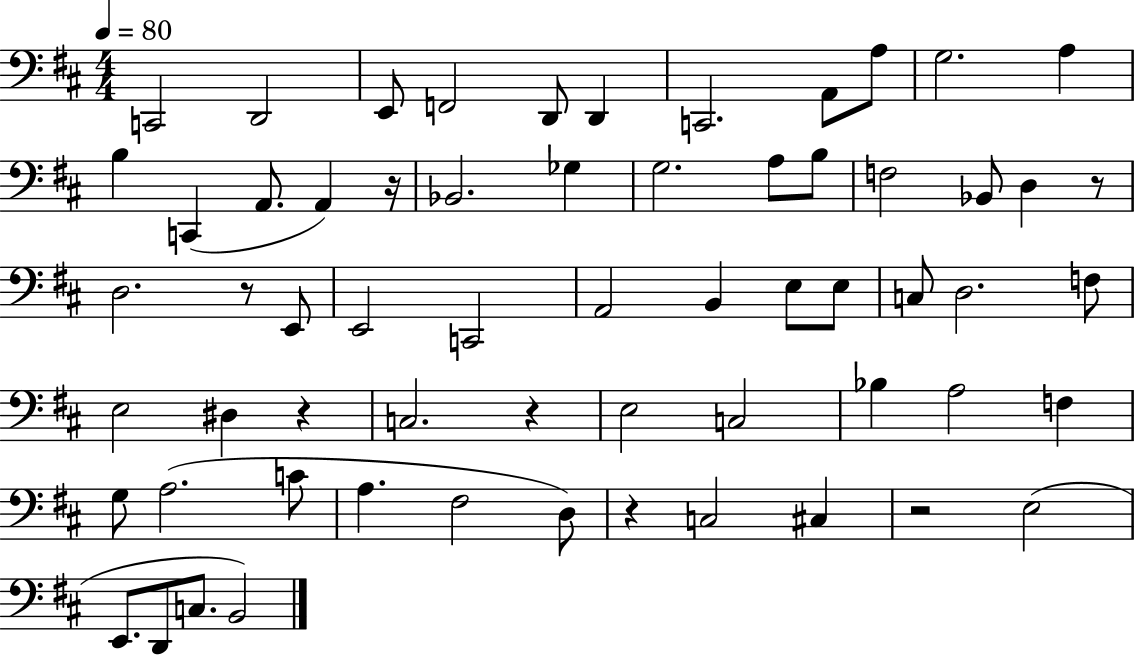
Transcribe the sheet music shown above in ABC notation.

X:1
T:
M:4/4
L:1/8
Q:1/4=80
K:D clef=bass
=C,,4 D,,4 | E,, =F,,4 D,, D,,2 | =C,,6 A,, A, | G,6 A,2 |
B,2 (=C,,2 A,,3/2 A,,2) z/2 | _B,,6 _G,2 | G,6 A, B, | =F,4 _B,, D,2 z |
D,6 z E,, | E,,4 =C,,4 | A,,4 B,,2 E, E, | =C, D,6 =F, |
E,4 ^D,2 z2 | =C,6 z2 | E,4 =C,4 | _B,2 A,4 =F,2 |
G, (A,6 =C | A,3 F,4 D,) | z2 =C,4 ^C,2 | z4 (E,4 |
E,,3/2 D,, =C,3/2 B,,4) |]